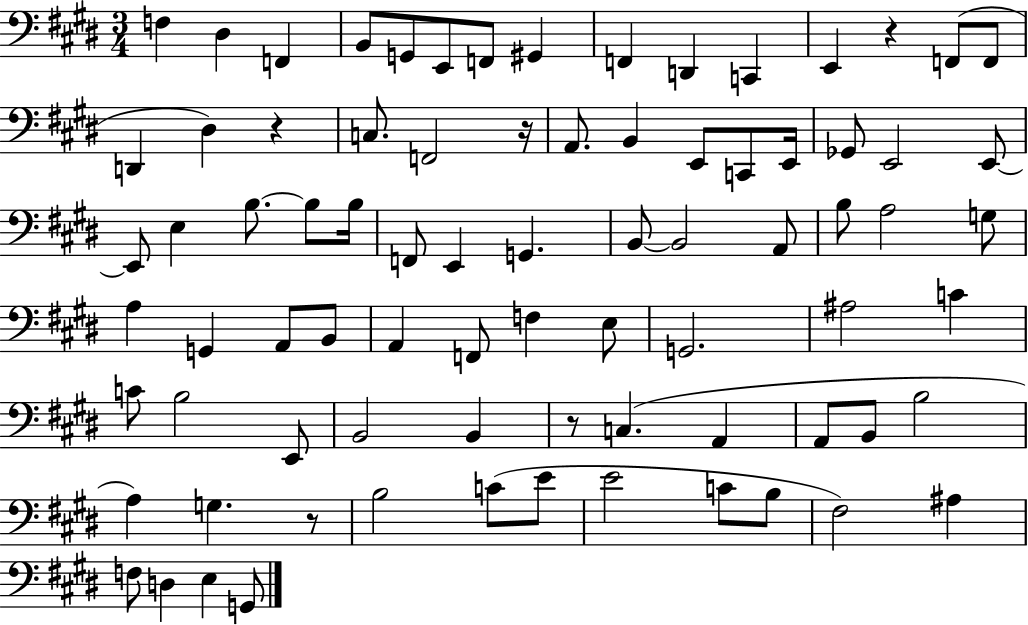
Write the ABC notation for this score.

X:1
T:
M:3/4
L:1/8
K:E clef=bass
=F,2 D,2 =F,,2 | B,, =G,, E,, =F,, ^G,,2 | =F,,2 =D,,2 =C,,2 | E,,2 z2 (=F,, =F,, |
=D,,2 ^D,2) z2 | =C,3/2 =F,,4 z/2 | A,,3/2 B,,2 E,, =C,, E,,/2 | _G,, E,,4 E,,- |
E,, E,2 B,3/2- B, B,/2 | =F,, E,,2 =G,,3 | B,,- B,,4 A,, | B, A,4 =G, |
A,2 =G,,2 A,, B,, | A,,2 =F,, =F,2 E, | =G,,6 | ^A,4 =C2 |
=C B,4 E,, | B,,4 B,,2 | z (=C,3 A,,2 | A,, B,, B,4 |
A,2) =G,3 z | B,4 (=C E | E4 =C B, | F,4) ^A,2 |
=F, =D,2 E,2 =G,, |]